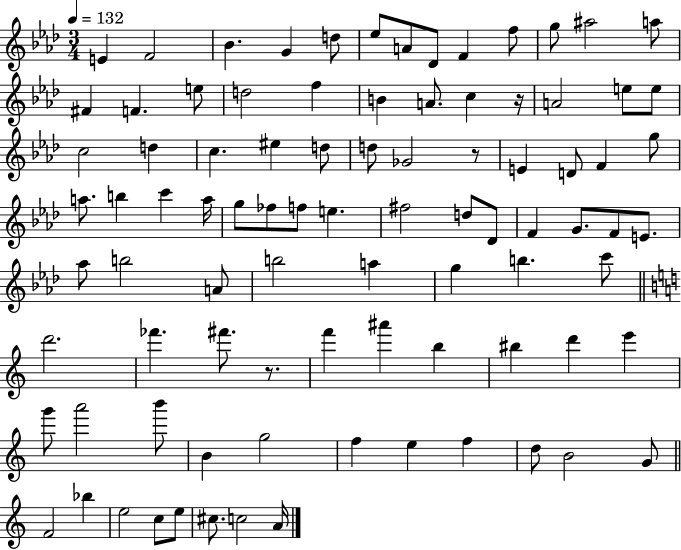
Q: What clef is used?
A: treble